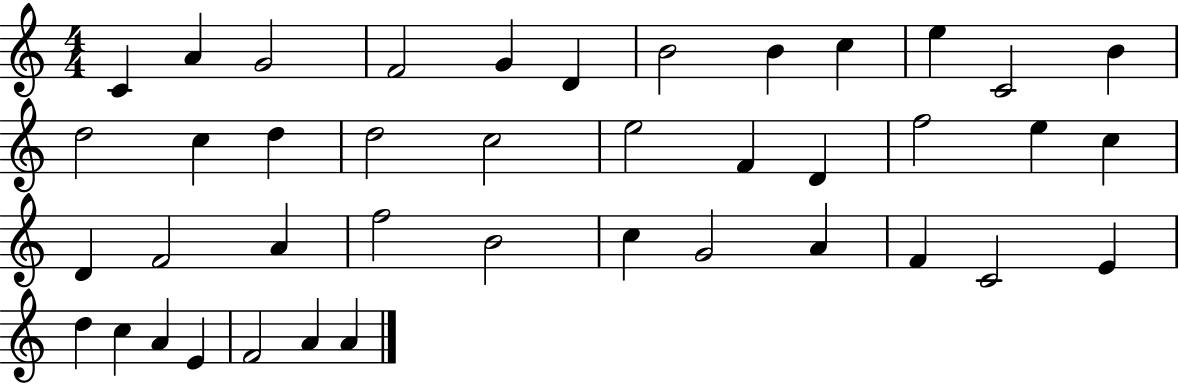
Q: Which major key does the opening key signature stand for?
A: C major